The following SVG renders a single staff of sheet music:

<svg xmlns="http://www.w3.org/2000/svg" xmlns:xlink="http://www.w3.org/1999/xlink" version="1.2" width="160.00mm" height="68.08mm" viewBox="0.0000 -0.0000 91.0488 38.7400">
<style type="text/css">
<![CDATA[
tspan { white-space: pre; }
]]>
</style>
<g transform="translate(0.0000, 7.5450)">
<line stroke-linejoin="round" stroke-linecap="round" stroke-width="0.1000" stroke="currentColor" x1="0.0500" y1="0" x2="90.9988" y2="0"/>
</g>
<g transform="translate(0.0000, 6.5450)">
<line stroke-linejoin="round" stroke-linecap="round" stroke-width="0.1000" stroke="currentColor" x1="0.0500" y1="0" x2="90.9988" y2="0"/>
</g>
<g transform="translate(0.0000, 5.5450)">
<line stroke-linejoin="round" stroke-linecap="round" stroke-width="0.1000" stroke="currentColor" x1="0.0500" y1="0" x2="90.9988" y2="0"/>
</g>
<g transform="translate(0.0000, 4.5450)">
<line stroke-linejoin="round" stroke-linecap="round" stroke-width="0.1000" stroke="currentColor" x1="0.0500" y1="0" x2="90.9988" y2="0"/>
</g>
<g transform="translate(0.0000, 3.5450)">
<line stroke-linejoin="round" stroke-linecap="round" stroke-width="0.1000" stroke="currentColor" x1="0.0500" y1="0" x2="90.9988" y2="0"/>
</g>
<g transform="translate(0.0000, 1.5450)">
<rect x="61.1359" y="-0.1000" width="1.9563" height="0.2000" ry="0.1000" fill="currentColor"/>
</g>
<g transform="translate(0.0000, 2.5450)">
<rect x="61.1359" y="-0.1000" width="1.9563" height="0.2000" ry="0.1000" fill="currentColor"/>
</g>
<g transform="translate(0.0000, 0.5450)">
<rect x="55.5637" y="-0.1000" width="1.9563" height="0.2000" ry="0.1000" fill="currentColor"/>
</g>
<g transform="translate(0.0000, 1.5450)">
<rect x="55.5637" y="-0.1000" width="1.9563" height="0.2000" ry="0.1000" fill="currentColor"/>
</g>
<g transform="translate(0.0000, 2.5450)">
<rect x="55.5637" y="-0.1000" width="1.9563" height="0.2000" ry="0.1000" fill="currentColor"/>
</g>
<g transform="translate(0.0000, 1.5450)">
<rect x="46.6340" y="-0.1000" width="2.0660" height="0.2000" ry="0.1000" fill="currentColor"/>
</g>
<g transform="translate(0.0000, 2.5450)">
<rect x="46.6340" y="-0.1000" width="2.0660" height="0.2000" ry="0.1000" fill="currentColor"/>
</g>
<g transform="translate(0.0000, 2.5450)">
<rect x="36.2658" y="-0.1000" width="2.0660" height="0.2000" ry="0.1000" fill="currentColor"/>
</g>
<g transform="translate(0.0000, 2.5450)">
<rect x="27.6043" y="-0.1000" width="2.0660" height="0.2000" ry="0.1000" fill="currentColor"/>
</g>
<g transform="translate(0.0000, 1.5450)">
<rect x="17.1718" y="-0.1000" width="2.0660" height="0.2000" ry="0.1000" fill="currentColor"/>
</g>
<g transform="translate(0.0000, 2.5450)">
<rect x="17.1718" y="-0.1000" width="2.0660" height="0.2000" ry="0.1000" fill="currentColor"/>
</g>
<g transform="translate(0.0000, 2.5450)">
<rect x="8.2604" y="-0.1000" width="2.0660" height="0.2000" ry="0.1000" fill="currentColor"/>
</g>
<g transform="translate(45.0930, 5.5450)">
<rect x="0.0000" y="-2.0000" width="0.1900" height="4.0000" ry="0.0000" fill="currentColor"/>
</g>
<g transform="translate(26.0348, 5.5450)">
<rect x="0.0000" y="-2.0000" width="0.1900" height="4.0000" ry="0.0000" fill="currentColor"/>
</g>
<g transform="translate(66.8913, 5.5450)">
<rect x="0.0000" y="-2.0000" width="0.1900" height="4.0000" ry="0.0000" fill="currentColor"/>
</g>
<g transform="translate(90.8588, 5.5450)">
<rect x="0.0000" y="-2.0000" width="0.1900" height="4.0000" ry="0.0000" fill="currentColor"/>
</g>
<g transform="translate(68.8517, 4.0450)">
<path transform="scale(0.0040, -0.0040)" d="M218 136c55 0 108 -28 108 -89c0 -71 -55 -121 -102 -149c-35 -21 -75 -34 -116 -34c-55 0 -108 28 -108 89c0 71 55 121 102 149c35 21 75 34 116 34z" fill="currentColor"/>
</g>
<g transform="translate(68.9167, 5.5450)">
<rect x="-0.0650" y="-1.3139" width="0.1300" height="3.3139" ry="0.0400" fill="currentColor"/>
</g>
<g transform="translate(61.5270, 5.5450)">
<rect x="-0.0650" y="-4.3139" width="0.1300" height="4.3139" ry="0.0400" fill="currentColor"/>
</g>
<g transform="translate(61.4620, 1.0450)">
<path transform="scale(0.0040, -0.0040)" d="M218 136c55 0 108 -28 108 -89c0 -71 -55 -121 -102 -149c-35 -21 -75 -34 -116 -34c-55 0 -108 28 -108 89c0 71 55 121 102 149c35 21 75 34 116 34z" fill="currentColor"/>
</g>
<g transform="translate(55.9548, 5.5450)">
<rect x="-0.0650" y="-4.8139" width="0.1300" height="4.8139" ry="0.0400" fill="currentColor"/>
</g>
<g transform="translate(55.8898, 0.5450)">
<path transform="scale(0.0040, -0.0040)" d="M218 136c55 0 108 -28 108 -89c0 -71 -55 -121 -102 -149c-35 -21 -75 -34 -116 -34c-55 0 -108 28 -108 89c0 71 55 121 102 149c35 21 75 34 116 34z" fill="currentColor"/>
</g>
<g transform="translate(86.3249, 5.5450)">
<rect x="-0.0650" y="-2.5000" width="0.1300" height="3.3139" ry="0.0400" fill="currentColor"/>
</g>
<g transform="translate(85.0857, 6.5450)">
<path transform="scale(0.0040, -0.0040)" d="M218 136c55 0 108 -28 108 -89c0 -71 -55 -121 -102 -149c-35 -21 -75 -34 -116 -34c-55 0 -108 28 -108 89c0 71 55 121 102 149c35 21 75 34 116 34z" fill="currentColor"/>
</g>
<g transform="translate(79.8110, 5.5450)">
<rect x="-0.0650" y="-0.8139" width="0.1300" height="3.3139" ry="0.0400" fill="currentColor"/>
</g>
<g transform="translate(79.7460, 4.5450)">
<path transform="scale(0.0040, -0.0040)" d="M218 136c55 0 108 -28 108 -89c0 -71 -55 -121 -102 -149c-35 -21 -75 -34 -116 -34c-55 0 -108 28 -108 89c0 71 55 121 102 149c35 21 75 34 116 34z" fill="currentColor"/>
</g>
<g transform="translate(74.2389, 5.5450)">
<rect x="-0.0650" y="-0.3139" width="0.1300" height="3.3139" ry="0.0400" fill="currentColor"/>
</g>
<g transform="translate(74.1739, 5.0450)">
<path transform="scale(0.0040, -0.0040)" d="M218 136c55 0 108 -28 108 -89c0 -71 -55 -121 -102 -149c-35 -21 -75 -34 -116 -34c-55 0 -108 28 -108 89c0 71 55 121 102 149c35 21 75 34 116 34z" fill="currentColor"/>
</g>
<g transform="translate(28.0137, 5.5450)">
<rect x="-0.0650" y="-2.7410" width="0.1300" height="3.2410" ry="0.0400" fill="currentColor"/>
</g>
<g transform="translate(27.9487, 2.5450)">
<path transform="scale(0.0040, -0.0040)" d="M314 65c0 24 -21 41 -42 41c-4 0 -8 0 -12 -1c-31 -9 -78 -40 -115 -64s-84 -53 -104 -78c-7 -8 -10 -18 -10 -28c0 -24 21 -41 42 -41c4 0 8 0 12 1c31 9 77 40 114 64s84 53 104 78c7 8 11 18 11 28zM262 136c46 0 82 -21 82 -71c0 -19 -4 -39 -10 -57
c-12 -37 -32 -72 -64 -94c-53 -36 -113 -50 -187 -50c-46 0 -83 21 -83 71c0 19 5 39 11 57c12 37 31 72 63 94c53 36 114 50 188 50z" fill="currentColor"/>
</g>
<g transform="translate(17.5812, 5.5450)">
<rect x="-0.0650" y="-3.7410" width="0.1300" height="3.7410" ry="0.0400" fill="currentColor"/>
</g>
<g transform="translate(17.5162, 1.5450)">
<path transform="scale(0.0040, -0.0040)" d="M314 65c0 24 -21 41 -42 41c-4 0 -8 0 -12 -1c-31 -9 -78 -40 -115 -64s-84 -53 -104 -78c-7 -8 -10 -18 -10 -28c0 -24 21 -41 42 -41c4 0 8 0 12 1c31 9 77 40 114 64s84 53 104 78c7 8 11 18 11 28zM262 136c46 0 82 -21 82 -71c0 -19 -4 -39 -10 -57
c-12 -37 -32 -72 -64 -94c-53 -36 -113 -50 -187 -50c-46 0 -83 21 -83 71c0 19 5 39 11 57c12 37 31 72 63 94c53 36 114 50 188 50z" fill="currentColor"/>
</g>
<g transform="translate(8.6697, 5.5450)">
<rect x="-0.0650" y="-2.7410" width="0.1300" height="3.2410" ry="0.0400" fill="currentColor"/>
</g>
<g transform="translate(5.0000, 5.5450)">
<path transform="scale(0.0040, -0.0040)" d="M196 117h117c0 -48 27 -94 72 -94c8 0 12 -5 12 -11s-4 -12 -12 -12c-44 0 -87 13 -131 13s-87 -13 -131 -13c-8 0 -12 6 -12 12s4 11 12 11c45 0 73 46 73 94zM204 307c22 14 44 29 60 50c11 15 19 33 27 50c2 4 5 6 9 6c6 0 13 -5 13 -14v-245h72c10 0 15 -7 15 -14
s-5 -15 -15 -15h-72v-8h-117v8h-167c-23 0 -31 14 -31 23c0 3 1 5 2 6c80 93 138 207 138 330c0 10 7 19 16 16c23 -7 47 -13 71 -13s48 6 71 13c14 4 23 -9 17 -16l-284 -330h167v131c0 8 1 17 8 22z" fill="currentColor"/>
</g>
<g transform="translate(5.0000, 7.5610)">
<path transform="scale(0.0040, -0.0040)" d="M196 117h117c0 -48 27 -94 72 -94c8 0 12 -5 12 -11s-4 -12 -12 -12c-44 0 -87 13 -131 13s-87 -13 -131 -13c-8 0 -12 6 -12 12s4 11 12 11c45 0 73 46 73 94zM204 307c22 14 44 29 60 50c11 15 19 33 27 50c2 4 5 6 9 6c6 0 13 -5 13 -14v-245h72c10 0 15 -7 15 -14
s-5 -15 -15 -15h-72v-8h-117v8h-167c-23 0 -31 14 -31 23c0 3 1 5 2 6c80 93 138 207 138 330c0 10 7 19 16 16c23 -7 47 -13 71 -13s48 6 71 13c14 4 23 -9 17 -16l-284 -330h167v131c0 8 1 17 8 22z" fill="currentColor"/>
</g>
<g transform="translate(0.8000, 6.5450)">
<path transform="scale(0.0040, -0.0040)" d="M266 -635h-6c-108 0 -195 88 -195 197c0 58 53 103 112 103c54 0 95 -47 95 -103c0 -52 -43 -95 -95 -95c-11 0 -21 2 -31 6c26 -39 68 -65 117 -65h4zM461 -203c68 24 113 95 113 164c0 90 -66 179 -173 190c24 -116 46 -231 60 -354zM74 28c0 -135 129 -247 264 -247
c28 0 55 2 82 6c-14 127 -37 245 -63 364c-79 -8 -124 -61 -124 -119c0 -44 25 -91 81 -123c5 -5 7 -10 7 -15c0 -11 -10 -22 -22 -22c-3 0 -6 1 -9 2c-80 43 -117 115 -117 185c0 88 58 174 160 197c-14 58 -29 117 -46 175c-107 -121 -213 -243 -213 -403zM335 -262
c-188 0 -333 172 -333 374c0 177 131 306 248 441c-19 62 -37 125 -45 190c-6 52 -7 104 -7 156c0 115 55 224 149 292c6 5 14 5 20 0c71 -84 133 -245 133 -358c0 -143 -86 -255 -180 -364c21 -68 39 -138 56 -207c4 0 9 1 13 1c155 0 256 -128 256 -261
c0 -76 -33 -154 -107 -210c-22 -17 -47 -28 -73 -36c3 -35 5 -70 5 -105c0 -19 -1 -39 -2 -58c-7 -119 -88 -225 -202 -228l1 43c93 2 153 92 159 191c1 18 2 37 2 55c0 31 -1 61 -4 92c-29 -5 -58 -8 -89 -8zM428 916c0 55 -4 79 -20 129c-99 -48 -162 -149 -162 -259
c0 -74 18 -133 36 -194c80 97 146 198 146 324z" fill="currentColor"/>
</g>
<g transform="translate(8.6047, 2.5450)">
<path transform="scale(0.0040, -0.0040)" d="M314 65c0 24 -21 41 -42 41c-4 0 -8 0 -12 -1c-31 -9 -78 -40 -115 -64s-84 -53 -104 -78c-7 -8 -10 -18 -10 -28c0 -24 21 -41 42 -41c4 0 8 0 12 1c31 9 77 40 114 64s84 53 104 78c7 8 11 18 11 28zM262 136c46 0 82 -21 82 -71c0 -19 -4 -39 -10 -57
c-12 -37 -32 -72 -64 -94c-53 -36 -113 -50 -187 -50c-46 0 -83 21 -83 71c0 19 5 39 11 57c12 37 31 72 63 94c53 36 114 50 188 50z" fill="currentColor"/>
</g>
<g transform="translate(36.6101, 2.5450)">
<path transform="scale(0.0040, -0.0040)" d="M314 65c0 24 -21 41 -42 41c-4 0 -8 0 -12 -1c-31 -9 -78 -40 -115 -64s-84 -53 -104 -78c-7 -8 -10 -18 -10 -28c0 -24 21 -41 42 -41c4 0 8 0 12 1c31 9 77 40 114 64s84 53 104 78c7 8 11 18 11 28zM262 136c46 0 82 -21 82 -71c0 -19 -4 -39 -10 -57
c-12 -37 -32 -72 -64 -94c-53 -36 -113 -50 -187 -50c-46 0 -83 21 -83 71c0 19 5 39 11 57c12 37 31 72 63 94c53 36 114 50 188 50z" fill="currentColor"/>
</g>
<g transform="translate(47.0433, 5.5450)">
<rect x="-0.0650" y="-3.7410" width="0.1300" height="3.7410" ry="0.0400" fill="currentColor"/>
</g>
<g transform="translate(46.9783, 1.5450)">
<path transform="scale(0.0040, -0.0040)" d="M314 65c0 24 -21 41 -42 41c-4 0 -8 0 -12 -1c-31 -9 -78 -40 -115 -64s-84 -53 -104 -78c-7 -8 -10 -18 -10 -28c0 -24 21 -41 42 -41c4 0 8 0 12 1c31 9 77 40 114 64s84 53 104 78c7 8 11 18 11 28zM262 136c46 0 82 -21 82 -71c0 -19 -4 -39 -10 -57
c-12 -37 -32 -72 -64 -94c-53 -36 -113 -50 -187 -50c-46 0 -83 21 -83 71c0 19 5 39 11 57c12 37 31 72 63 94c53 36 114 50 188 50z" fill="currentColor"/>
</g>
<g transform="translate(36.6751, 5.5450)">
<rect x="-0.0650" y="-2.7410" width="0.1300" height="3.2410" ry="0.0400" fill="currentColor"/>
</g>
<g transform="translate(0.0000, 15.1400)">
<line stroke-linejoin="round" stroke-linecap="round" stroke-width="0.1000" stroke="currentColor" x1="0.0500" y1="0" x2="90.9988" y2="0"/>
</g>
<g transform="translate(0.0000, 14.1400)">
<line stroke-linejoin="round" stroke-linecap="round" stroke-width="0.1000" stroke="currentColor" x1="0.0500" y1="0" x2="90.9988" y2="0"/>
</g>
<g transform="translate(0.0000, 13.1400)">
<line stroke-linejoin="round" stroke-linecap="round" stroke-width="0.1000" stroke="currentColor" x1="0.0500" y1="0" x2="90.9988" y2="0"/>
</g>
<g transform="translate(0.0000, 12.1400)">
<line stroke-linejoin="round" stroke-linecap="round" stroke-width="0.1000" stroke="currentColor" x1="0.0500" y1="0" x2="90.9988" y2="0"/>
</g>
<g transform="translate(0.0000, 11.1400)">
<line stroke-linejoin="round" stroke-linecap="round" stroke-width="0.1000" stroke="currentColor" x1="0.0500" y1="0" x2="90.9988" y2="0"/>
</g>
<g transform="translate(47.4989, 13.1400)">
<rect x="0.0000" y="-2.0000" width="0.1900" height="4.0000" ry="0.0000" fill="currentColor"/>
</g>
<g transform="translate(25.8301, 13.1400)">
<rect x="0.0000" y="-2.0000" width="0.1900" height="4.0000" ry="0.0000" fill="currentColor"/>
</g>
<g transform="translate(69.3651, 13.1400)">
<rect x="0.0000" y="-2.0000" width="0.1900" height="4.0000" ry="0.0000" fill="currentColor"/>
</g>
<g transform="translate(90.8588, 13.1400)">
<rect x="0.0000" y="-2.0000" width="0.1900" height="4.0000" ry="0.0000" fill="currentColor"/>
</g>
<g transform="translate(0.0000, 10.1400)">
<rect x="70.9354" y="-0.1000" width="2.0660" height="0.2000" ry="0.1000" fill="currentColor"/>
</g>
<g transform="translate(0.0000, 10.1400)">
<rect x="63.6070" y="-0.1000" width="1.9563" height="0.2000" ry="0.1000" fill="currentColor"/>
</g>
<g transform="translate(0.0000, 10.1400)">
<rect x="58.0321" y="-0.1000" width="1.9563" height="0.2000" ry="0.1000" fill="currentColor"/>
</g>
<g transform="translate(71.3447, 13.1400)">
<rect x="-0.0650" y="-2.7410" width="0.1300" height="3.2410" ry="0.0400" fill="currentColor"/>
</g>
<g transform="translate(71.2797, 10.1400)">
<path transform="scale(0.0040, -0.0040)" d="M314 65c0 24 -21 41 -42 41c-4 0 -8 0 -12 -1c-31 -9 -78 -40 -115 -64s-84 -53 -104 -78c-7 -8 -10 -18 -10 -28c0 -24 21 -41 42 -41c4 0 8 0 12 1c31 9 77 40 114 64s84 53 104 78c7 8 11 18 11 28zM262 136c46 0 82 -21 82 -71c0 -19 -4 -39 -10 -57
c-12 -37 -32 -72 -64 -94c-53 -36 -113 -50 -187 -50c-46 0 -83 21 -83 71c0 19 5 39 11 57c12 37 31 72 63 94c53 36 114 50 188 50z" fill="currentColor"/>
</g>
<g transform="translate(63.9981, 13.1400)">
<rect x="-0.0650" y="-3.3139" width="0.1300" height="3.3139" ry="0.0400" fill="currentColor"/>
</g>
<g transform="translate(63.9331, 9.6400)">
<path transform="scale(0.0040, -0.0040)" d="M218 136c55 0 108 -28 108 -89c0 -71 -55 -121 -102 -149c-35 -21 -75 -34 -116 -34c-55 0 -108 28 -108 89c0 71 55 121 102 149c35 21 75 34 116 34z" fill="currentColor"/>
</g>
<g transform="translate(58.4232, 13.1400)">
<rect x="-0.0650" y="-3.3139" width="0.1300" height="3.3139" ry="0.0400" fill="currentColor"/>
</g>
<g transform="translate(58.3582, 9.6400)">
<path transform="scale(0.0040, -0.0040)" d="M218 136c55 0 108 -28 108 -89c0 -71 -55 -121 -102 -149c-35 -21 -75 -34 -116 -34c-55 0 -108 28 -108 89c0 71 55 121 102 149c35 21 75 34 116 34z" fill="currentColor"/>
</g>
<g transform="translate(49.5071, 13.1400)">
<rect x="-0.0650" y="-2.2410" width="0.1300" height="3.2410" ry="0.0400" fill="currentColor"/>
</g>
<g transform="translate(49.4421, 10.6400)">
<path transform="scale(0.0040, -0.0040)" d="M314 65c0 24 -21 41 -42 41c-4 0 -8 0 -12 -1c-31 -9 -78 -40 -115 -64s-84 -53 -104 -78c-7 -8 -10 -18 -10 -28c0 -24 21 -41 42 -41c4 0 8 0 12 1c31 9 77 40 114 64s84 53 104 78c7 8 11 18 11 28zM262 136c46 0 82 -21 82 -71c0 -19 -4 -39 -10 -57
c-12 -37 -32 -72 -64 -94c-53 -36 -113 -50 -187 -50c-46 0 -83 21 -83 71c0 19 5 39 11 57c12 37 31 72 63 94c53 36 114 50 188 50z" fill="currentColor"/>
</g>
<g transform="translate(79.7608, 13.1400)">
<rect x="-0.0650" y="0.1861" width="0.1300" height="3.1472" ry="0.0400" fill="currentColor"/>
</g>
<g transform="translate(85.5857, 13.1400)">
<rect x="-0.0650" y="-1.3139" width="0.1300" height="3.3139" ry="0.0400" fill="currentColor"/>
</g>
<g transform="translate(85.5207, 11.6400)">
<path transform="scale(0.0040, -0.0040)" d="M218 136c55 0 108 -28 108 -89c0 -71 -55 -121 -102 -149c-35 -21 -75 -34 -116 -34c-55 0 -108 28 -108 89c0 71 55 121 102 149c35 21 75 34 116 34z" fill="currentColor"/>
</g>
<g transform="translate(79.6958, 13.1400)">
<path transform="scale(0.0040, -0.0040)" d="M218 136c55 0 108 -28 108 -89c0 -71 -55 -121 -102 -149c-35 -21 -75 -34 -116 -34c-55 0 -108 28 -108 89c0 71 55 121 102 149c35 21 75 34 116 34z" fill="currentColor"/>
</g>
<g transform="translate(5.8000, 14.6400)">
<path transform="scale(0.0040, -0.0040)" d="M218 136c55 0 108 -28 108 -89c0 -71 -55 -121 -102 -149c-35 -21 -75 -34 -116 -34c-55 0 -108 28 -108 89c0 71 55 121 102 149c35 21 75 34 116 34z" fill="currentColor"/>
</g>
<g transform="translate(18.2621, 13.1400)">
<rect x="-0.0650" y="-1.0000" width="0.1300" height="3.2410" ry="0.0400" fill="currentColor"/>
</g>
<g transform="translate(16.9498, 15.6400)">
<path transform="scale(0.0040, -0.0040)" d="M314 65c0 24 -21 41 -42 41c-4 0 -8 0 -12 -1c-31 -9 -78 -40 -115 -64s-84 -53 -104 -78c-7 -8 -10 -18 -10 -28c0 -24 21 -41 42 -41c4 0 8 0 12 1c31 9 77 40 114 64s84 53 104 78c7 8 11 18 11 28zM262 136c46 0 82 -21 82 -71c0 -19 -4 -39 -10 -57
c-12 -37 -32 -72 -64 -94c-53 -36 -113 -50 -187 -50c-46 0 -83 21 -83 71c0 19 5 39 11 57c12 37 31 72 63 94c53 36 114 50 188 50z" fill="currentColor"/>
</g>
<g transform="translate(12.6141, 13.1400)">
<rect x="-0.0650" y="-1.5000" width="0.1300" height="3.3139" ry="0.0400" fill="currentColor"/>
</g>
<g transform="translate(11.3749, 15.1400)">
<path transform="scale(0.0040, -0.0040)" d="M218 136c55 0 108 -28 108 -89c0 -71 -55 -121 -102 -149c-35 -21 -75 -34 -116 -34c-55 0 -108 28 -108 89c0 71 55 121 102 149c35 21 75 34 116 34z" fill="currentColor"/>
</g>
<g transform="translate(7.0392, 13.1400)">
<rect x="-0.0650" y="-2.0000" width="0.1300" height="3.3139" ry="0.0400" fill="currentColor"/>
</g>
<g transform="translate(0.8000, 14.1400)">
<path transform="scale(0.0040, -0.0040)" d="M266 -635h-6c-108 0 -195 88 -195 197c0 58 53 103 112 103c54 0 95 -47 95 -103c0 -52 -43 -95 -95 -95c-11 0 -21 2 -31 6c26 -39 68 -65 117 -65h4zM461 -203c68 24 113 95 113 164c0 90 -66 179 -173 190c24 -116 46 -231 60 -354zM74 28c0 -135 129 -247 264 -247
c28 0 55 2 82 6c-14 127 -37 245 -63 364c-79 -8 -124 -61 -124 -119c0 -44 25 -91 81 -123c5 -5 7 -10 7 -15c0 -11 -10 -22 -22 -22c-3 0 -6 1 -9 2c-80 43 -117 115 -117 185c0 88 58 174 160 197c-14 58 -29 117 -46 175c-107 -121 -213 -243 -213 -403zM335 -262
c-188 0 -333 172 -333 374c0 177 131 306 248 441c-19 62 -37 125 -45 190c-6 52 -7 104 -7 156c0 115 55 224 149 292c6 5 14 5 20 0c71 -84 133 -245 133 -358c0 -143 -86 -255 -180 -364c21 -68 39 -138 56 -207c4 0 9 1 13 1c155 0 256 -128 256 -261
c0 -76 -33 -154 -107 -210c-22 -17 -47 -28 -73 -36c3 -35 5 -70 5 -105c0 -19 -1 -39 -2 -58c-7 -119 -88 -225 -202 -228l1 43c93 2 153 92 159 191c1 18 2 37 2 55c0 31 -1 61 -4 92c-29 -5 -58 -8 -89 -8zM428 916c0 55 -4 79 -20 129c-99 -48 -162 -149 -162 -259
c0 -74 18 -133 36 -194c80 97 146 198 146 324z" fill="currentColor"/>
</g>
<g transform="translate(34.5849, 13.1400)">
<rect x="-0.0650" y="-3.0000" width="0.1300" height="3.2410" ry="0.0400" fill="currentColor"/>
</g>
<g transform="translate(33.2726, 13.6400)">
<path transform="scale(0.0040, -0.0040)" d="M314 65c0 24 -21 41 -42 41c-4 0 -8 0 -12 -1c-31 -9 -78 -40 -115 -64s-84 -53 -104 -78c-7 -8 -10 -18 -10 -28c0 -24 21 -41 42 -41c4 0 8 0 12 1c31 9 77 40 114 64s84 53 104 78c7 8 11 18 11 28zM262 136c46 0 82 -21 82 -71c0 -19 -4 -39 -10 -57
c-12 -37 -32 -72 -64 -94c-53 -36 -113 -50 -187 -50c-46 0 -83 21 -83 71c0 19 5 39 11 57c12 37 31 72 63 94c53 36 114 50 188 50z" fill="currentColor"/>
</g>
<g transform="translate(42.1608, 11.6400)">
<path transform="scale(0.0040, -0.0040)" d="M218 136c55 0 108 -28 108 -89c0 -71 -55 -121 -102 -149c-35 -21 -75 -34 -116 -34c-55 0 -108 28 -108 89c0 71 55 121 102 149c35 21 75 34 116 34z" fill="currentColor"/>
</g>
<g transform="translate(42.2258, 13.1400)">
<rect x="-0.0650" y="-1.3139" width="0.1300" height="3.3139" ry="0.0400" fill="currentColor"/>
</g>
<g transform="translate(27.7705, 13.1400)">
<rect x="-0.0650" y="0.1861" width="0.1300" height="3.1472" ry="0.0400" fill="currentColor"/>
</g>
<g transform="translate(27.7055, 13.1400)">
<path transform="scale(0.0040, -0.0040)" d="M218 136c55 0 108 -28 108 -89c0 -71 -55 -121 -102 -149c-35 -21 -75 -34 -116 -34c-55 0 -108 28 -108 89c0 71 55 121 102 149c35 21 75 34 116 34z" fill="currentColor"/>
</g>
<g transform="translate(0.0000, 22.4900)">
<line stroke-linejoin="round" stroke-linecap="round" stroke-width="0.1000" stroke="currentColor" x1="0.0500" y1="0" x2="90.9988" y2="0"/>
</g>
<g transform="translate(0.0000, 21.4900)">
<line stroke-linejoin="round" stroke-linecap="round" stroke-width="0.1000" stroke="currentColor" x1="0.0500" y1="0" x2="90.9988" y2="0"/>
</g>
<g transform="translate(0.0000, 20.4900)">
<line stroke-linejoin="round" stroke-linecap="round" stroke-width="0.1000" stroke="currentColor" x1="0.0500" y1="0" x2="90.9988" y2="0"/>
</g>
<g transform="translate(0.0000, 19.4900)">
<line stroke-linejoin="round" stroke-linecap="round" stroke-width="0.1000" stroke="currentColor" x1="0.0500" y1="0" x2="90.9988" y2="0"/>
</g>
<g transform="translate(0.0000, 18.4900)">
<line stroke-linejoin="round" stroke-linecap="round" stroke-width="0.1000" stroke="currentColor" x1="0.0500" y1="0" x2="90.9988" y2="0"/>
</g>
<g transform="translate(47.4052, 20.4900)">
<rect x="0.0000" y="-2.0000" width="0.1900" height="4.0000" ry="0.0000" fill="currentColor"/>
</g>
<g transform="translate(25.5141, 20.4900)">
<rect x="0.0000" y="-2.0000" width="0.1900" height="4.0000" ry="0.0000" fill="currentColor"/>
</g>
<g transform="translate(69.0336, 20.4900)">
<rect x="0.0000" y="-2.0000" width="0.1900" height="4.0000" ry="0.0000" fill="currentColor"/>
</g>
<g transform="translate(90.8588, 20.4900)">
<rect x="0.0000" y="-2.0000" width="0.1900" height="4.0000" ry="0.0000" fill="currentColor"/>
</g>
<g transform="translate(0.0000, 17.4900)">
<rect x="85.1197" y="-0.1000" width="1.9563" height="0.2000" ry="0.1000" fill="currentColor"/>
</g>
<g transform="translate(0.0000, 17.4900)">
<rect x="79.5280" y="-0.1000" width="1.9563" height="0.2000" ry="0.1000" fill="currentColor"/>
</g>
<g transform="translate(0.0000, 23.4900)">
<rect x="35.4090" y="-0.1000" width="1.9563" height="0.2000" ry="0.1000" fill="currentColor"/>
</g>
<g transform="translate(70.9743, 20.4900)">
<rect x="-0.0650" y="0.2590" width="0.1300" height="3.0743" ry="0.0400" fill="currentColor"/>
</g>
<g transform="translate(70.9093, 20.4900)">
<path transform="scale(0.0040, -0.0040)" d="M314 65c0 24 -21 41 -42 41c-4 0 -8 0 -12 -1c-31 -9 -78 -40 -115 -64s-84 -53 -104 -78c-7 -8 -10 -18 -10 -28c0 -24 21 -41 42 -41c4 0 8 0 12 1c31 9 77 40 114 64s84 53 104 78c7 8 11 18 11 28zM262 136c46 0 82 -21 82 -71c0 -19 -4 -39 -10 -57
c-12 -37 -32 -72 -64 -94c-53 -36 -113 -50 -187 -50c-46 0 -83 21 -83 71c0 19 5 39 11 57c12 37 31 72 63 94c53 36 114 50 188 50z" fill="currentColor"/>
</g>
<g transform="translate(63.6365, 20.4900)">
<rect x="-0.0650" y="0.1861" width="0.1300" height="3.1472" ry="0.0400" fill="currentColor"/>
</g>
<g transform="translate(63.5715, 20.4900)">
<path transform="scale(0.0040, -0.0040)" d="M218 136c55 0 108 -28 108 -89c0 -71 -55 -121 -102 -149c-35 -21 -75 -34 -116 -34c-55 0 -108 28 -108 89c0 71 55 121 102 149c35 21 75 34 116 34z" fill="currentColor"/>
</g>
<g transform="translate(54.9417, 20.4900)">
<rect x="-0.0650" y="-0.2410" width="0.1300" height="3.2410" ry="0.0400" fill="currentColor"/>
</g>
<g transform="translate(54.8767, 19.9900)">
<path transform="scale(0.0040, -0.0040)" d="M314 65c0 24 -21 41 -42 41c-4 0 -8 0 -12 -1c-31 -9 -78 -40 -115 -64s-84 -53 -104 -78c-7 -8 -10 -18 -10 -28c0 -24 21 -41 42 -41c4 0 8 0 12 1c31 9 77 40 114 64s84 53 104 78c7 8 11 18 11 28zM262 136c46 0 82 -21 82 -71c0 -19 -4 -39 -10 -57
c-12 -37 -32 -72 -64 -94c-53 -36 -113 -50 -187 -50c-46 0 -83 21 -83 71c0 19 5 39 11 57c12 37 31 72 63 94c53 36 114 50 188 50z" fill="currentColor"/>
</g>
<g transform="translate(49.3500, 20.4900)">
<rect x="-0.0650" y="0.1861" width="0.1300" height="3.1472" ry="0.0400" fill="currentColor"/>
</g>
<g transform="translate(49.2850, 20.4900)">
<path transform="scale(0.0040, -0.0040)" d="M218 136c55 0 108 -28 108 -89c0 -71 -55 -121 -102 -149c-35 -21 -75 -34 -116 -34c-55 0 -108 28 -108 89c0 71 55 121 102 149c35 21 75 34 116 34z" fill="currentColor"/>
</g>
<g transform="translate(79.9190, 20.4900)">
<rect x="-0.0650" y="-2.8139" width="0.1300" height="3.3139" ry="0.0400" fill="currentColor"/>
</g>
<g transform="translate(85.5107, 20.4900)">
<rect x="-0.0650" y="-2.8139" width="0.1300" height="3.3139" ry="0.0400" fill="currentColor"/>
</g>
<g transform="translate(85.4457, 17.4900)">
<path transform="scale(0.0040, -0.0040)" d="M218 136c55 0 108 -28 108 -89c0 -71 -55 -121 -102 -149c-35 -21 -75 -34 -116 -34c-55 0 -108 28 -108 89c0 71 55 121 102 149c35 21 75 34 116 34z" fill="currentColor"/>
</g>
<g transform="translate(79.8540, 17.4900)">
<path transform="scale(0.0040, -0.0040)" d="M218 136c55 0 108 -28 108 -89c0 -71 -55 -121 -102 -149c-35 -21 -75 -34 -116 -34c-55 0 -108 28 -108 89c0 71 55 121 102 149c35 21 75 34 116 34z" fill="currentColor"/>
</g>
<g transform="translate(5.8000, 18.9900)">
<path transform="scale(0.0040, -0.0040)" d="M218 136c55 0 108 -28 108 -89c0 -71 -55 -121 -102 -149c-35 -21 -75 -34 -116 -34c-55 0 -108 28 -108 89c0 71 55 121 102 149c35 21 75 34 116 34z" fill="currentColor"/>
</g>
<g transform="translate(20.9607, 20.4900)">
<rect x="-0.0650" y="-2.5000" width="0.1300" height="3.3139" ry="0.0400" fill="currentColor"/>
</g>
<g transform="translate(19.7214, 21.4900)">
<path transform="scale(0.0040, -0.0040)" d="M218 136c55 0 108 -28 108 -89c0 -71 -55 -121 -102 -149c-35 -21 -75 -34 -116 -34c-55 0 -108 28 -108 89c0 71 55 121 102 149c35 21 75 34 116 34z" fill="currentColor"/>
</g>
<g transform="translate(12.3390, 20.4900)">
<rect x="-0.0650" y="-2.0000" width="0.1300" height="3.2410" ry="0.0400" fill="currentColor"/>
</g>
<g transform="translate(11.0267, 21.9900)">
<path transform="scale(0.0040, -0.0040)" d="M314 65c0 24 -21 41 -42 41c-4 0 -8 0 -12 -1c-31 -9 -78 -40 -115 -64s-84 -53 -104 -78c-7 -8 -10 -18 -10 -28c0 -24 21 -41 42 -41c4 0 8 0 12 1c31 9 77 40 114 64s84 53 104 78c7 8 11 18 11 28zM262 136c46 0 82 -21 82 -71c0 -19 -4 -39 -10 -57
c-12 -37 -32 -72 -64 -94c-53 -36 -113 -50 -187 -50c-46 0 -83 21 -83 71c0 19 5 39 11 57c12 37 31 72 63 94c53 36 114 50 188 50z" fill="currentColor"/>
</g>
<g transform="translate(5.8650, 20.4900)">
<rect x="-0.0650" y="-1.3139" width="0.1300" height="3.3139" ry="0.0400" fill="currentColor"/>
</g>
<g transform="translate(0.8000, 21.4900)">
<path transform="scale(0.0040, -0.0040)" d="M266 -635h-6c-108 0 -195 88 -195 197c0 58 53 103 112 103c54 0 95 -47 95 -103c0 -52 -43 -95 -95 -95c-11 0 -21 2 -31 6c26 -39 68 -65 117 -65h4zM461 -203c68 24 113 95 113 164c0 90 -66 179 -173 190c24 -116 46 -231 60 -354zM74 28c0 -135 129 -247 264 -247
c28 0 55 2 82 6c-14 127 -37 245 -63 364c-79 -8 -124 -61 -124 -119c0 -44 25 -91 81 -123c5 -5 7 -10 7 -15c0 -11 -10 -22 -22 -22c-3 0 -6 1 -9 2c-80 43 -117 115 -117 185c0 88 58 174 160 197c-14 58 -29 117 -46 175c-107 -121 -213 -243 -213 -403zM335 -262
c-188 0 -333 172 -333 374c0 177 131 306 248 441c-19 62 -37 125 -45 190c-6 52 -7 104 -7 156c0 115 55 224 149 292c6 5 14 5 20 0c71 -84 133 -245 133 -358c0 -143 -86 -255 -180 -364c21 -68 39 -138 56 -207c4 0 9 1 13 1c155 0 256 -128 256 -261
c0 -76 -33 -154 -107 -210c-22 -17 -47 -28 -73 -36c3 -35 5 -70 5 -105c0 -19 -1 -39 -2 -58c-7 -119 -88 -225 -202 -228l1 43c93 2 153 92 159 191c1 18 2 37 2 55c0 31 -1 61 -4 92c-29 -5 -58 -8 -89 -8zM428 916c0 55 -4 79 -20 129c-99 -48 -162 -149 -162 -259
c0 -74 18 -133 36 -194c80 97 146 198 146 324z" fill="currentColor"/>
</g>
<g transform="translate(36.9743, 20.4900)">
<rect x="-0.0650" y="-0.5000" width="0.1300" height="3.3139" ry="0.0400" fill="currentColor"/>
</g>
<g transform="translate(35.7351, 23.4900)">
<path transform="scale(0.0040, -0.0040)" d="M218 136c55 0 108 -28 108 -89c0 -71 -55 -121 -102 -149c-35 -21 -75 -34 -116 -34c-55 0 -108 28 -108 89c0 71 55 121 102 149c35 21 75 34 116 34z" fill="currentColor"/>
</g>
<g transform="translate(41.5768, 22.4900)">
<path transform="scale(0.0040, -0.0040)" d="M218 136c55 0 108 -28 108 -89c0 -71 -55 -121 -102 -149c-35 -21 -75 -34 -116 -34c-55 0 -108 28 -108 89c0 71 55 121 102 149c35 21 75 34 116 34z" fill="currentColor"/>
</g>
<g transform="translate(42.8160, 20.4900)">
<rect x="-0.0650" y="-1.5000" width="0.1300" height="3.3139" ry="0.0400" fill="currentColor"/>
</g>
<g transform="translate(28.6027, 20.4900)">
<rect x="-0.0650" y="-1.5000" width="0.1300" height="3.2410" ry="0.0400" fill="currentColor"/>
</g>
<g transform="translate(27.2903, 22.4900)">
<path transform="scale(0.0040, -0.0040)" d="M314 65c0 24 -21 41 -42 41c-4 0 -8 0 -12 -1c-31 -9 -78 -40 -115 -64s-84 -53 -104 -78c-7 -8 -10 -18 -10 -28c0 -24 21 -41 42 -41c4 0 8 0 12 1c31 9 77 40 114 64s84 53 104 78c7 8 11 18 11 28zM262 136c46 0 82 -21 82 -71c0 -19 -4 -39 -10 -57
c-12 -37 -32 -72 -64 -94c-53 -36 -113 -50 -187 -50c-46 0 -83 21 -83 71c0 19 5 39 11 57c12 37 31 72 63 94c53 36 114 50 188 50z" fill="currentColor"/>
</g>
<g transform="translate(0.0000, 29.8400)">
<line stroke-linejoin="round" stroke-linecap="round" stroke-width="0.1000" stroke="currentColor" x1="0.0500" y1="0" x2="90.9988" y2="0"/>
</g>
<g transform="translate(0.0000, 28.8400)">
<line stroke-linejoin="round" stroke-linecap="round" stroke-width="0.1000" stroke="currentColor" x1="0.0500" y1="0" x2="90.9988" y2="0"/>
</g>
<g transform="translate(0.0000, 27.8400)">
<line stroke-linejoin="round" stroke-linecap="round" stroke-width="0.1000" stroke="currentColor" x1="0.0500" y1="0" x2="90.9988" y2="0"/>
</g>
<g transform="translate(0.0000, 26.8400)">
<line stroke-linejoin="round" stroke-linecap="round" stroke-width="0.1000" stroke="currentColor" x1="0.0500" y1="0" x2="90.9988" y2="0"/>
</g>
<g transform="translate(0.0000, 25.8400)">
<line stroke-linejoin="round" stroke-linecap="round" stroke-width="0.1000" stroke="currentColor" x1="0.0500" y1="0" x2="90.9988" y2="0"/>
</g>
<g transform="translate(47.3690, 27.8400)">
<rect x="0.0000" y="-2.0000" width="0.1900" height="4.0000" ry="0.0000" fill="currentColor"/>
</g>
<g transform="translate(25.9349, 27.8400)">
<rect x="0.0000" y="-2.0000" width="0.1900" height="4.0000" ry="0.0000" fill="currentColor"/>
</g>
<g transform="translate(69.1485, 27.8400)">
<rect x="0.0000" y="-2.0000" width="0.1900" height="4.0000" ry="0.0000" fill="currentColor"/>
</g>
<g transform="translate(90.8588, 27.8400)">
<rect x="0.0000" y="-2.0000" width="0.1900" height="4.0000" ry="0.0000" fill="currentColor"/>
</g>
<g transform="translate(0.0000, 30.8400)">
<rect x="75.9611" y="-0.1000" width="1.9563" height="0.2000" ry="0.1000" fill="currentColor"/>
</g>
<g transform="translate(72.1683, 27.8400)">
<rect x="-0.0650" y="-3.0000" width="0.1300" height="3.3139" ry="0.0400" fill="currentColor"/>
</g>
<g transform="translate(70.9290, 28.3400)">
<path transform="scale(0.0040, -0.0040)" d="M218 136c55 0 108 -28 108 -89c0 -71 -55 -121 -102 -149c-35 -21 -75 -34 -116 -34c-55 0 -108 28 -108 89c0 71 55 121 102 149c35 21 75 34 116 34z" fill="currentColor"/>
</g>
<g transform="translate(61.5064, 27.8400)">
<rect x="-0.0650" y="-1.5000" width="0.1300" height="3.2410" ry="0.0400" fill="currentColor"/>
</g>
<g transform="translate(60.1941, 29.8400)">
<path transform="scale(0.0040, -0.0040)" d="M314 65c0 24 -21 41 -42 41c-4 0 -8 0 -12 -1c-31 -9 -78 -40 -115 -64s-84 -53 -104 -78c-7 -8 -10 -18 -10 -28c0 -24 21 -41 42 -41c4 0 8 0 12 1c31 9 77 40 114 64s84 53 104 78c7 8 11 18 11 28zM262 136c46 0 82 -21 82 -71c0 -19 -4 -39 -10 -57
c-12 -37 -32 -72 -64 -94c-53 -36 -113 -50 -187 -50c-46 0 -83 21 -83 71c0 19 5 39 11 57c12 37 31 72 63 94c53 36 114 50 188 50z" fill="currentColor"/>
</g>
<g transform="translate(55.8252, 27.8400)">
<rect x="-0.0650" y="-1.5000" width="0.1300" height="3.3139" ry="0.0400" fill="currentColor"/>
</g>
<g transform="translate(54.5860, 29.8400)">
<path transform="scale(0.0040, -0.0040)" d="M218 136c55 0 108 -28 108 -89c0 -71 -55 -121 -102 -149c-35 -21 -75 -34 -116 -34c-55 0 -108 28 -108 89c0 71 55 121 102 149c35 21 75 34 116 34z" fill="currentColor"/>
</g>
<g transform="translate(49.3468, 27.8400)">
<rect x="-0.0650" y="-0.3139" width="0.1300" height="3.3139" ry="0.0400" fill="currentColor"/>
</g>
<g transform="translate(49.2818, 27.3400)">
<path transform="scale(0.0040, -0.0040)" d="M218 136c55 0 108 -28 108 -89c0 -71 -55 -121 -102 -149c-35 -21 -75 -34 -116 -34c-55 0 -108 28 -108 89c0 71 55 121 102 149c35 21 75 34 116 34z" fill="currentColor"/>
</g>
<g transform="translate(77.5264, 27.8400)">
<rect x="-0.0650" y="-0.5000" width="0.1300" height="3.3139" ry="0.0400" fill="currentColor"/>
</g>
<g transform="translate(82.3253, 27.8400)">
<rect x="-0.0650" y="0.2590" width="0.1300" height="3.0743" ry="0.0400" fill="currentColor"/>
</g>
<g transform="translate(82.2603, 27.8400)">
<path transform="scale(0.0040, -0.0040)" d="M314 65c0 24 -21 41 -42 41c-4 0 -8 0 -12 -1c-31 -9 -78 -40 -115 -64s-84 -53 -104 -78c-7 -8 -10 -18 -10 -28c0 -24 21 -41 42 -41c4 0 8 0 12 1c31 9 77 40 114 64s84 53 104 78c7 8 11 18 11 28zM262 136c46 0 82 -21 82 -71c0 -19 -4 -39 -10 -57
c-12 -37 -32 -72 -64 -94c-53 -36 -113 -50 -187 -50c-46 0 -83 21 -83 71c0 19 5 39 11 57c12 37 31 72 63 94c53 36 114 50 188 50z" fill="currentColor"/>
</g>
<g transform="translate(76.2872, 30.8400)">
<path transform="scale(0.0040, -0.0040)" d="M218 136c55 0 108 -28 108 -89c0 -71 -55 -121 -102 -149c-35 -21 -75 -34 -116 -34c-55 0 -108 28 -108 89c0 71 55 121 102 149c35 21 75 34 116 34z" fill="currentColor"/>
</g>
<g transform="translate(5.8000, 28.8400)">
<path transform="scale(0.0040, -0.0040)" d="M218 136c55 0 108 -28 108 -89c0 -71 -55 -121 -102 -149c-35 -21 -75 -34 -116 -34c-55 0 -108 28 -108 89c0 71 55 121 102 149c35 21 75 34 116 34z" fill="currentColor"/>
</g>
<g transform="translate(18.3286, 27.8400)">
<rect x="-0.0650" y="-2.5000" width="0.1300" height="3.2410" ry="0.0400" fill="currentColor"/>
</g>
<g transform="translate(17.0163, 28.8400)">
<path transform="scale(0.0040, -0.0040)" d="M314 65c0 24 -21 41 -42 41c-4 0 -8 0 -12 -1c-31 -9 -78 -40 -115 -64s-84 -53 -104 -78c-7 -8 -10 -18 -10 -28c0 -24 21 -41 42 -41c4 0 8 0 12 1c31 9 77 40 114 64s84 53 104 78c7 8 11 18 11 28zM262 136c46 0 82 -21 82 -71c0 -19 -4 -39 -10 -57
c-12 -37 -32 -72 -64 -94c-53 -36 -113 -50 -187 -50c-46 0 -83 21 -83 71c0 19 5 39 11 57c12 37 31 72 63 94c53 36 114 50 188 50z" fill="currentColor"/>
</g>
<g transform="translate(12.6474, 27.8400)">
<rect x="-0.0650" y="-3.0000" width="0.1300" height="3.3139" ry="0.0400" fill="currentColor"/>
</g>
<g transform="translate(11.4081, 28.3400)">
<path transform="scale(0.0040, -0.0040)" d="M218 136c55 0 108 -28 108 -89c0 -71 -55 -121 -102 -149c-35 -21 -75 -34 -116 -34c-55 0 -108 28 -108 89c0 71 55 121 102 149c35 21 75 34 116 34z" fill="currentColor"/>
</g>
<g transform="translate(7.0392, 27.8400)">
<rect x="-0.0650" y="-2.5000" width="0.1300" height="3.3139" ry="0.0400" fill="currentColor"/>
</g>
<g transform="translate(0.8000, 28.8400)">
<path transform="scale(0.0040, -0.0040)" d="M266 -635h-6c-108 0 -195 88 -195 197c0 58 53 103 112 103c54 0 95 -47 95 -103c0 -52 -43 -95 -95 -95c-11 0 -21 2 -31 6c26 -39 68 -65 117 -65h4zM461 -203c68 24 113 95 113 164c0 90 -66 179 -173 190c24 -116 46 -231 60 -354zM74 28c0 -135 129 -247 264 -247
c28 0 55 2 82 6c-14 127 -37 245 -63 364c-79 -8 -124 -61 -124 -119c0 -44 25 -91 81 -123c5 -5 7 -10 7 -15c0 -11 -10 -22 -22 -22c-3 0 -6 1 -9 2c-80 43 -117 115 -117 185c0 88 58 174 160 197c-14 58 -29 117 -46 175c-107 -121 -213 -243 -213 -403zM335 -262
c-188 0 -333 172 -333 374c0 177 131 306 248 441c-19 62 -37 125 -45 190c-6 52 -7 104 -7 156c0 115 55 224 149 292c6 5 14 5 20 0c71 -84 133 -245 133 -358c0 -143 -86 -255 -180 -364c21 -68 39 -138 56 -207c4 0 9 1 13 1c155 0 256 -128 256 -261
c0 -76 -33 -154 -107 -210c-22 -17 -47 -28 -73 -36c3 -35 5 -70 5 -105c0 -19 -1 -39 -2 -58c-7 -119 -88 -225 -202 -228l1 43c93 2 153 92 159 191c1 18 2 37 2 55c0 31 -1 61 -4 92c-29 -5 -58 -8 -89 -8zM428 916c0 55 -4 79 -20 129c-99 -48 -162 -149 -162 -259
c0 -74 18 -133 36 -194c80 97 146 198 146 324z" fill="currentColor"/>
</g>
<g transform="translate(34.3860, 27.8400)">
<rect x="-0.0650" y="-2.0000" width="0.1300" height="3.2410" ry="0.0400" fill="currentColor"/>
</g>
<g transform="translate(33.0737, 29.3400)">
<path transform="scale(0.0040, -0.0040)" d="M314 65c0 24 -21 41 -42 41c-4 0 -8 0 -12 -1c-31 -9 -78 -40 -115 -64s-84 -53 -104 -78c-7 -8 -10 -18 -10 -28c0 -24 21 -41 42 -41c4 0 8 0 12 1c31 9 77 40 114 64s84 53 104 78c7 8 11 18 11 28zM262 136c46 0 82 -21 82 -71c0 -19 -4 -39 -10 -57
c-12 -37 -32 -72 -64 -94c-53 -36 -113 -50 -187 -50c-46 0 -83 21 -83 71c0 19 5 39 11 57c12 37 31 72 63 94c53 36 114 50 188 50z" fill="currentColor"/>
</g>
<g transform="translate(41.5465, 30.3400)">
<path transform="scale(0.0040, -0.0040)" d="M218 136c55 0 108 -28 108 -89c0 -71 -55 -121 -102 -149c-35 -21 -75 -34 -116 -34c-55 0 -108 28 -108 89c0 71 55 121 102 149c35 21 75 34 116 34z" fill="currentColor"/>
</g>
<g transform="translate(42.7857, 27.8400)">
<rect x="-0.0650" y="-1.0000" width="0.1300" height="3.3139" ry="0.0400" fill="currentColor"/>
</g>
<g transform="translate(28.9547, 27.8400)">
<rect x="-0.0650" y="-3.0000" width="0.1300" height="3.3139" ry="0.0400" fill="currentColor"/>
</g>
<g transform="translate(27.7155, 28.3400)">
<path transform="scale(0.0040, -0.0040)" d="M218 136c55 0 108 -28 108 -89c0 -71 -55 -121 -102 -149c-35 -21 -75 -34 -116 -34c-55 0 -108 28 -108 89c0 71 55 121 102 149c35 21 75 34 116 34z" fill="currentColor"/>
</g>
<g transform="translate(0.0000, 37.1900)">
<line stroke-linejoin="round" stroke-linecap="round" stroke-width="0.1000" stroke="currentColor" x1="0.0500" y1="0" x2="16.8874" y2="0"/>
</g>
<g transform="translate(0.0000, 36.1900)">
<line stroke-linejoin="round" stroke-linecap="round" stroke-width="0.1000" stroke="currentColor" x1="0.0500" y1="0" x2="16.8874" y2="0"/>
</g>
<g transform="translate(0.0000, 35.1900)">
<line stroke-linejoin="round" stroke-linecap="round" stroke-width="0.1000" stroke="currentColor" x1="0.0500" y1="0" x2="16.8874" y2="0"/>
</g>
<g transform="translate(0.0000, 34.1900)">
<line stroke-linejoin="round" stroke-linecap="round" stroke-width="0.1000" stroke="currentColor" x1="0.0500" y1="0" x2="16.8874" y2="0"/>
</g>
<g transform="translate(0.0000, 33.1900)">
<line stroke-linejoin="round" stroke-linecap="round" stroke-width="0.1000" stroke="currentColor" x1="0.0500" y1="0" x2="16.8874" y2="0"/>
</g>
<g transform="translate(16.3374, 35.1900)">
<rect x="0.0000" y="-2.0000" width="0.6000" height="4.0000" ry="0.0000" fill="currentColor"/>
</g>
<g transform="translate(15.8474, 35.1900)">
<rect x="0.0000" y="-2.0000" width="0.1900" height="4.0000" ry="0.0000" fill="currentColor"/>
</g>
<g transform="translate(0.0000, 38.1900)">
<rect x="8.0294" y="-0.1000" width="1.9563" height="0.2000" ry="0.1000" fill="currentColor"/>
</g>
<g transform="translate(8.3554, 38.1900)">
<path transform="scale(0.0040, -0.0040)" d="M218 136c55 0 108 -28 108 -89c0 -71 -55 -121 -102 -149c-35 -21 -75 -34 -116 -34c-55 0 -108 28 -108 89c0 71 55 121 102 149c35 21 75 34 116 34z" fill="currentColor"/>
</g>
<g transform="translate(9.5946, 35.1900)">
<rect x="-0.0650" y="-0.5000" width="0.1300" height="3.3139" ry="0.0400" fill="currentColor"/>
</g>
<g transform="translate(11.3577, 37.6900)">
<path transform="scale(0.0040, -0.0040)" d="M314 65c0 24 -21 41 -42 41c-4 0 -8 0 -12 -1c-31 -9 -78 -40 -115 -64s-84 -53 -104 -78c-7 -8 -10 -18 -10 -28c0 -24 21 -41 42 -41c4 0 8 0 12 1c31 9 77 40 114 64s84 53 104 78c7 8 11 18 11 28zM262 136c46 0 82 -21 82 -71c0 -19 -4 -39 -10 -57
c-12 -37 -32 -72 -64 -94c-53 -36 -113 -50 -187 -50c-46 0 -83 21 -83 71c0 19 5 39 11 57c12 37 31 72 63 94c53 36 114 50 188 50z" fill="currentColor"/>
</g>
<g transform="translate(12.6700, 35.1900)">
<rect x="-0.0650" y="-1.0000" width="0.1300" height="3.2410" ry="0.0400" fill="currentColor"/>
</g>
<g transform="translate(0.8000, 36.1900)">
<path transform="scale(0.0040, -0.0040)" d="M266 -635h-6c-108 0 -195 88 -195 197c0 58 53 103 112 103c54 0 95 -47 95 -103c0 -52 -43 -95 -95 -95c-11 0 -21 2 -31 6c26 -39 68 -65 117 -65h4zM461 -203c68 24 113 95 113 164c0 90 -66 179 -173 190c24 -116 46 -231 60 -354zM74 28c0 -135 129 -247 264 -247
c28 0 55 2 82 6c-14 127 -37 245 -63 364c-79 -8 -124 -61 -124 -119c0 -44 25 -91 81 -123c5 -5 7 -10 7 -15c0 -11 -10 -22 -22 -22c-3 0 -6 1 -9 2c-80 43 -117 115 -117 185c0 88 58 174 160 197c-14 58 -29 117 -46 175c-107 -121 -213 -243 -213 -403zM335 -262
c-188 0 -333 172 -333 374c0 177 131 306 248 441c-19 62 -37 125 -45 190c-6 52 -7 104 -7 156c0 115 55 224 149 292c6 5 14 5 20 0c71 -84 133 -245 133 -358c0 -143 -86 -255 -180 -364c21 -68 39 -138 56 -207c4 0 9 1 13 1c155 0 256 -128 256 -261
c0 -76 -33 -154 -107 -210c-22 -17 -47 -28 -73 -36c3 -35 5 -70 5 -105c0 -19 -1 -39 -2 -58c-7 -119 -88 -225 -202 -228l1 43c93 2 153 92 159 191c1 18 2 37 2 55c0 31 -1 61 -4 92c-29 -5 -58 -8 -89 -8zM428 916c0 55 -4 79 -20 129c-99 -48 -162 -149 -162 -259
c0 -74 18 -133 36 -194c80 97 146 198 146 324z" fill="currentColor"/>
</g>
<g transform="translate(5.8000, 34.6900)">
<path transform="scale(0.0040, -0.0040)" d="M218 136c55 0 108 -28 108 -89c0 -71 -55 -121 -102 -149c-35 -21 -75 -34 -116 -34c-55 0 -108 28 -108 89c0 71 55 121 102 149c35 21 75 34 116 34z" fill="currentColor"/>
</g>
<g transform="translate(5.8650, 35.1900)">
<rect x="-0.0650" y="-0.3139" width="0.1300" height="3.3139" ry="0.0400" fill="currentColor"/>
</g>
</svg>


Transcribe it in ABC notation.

X:1
T:
M:4/4
L:1/8
K:C
a4 c'4 | a4 a4 | c'4 e'2 d'2 | e2 c2 d2 G2 |
F2 E2 D4 | B2 A4 e2 | g4 b2 b2 | a4 B2 e2 |
e2 F4 G2 | E4 C2 E2 | B2 c4 B2 | B4 a2 a2 |
G2 A2 G4 | A2 F4 D2 | c2 E2 E4 | A2 C2 B4 |
c2 C2 D4 |]